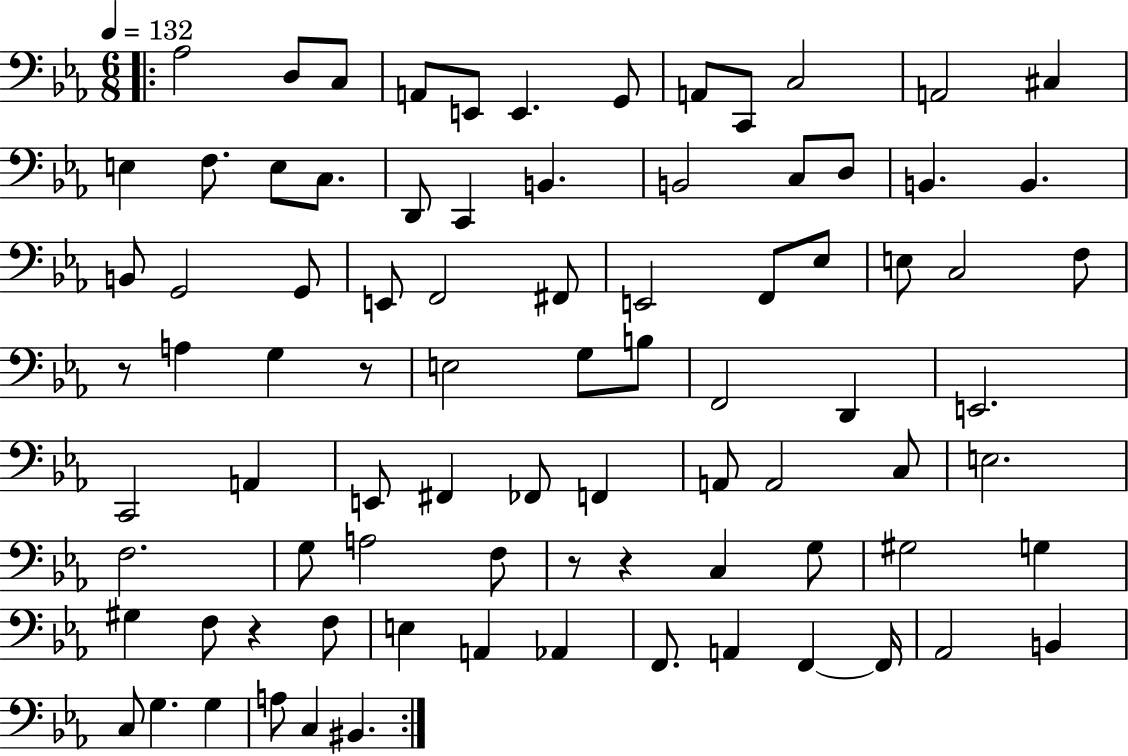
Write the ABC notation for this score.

X:1
T:
M:6/8
L:1/8
Q:1/4=132
K:Eb clef=bass
|: A,4 D, C, | =A,, =E,, =E,,3 G,, | =A,, C,, C,4 | =A,,4 ^C,2 |
=E,2 F,3/2 =E, C,3/2 | D,, C,,2 =B,,3 | =B,,4 C, D, | =B,,3 =B,,3 |
=B,, G,,4 G,, | =E,, F,,4 ^F,, | =E,,4 F,, _E, | =E, C,4 F, |
z =A,2 G,2 z | =E,4 G, =B, | F,,4 D,,2 | =E,,6 |
C,,4 =A,,2 | =E,, ^F,,2 _F,, =F,,2 | =A,, =A,,4 C, | =E,6 |
F,6 | G, =A,4 F, | z z2 C,2 G, | ^G,4 =G,2 |
^G,2 F, z2 F, | =E,2 =A,,2 _A,,2 | F,,3/2 =A,,2 F,,2- F,,/2 | A,,4 =B,,2 |
C, G,3 G,2 | =A, C,2 ^B,,3 :|